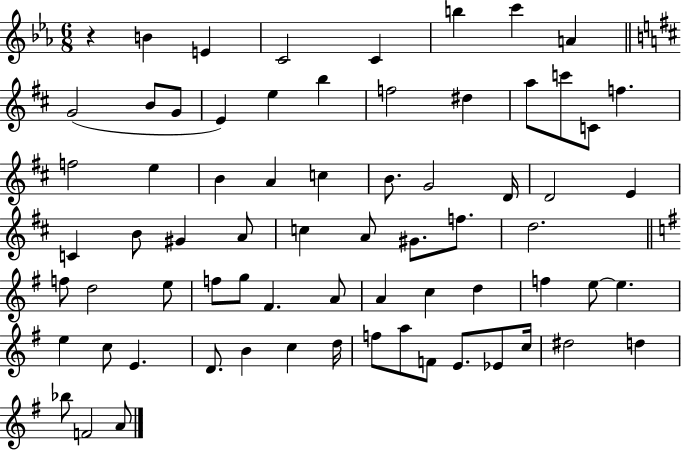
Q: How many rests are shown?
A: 1